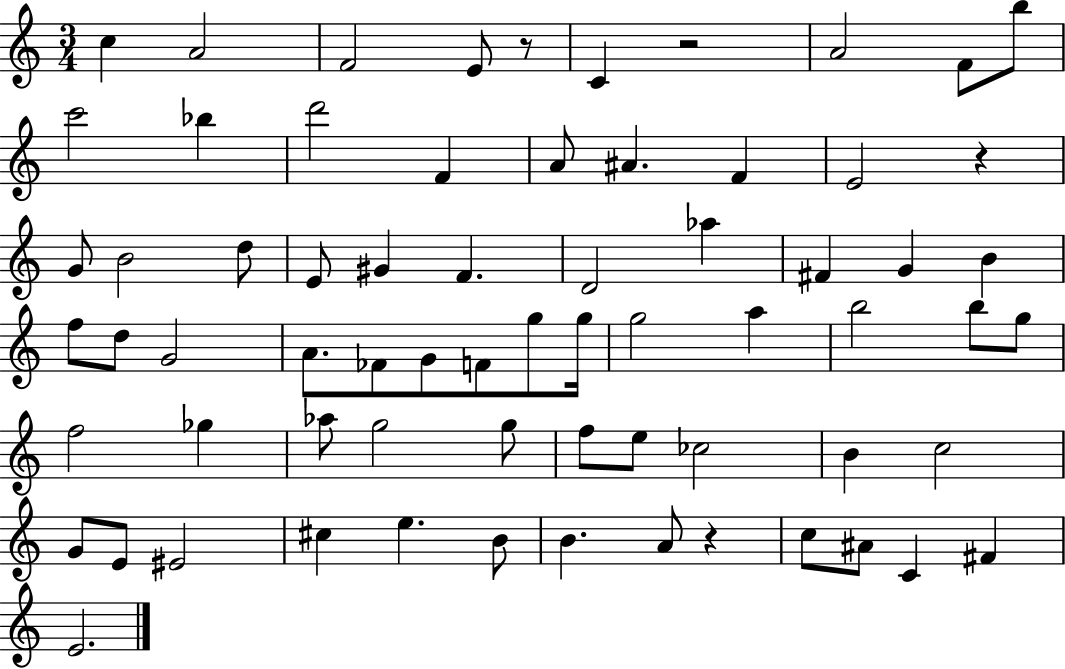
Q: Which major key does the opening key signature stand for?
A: C major